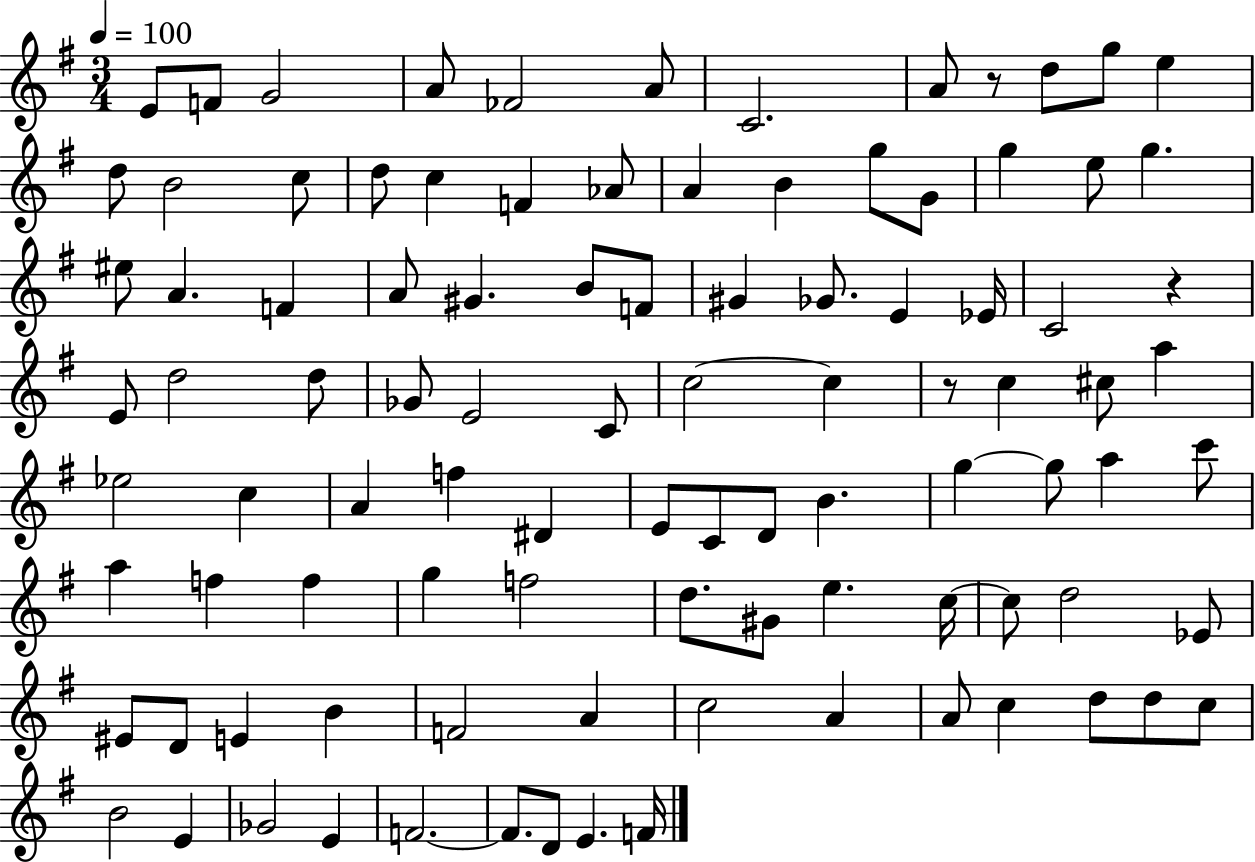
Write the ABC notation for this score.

X:1
T:
M:3/4
L:1/8
Q:1/4=100
K:G
E =F G4 | A _F4 A | C6 | A z d g e2 |
d B4 c | d c2 =F2 _A | A2 B2 g G | g2 e g3 |
^e A3 =F2 | A ^G3 B =F | ^G2 _G3/2 E2 _E/2 | C4 z2 |
E d4 d | _G E4 C | c4- c2 | z c2 ^c a2 |
_e4 c2 | A2 =f2 ^D2 | E C D B3 | g2- g a2 c' |
a2 =f2 =f2 | g2 =f4 | d3/2 ^G e3 c/2- | c d4 _E |
^E D =E2 B2 | =F4 A2 | c4 A2 | A c2 d d c |
B4 E2 | _G4 E2 | =F6- | =F3/2 D E3 =F/2 |]